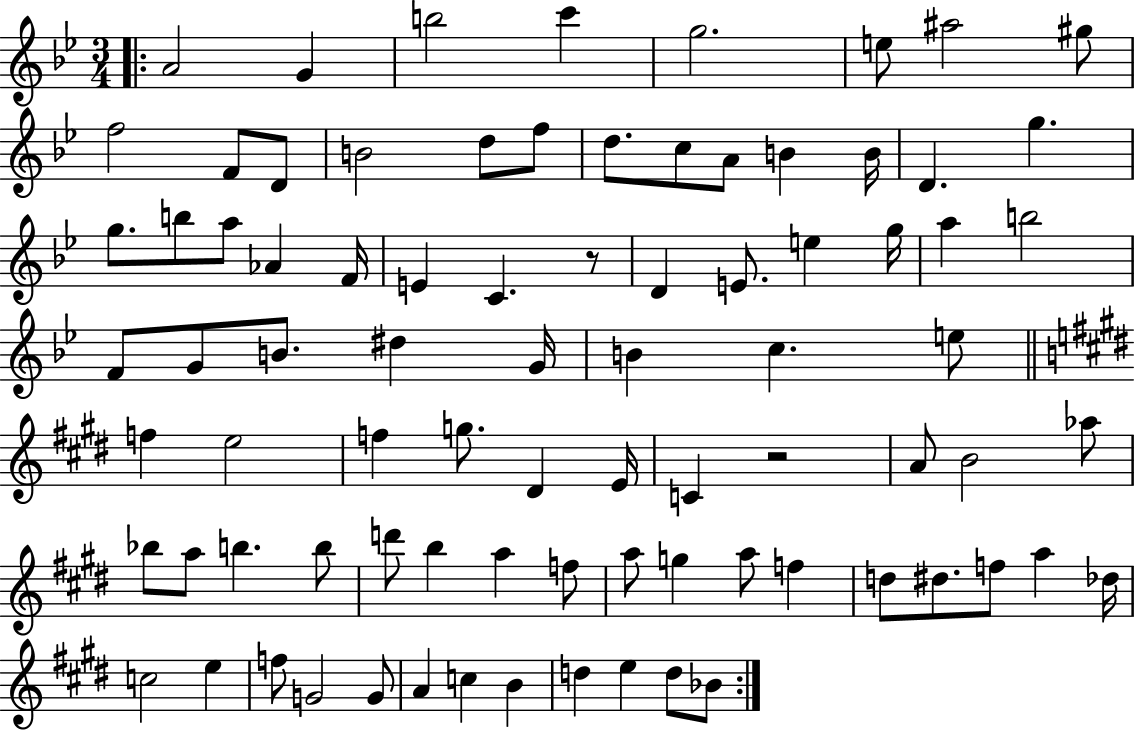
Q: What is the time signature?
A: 3/4